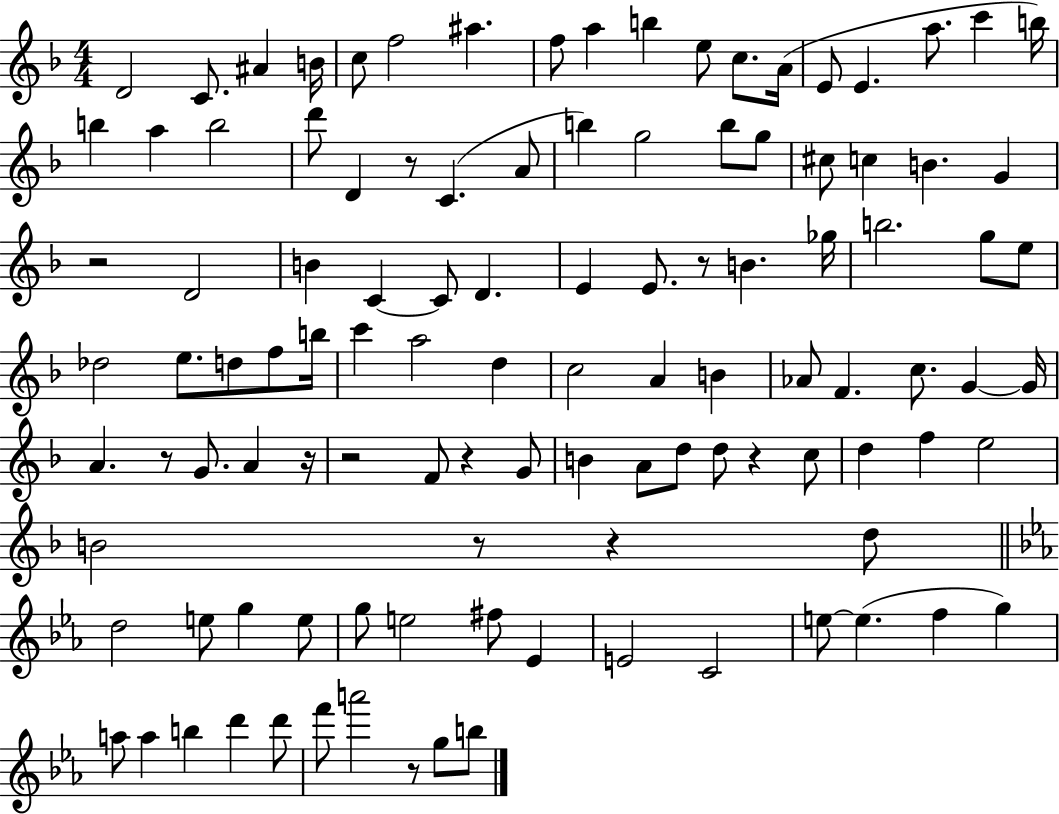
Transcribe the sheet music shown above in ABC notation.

X:1
T:
M:4/4
L:1/8
K:F
D4 C3/2 ^A2 =B/2 | c f4 ^a3 | f a2 =b2 e c3/2 (A/2 | E E3 a3/2 c'2 =b/2) |
=b2 a2 =b4 | d' D2 z (C3 A | =b2) g4 =b g | ^c =c2 =B3 G2 |
z4 D4 | =B2 C2- C D3 | E2 E3/2 z =B3 _g/2 | =b6 g e |
_d4 e3/2 =d f =b/2 | c'2 a4 d2 | c4 A2 =B2 | _A F3 c3/2 G2- G/2 |
A3 z G3/2 A2 z/2 | z4 F z2 G | =B2 A d d z2 c | d2 f2 e4 |
=B4 z z2 d ||
K:Eb
d4 =e g2 =e | g =e4 ^f _E2 | =E4 C4 | =e- (=e3 f2 g2) |
=a =a2 =b2 d'2 d' | f' =a'4 z g =b |]